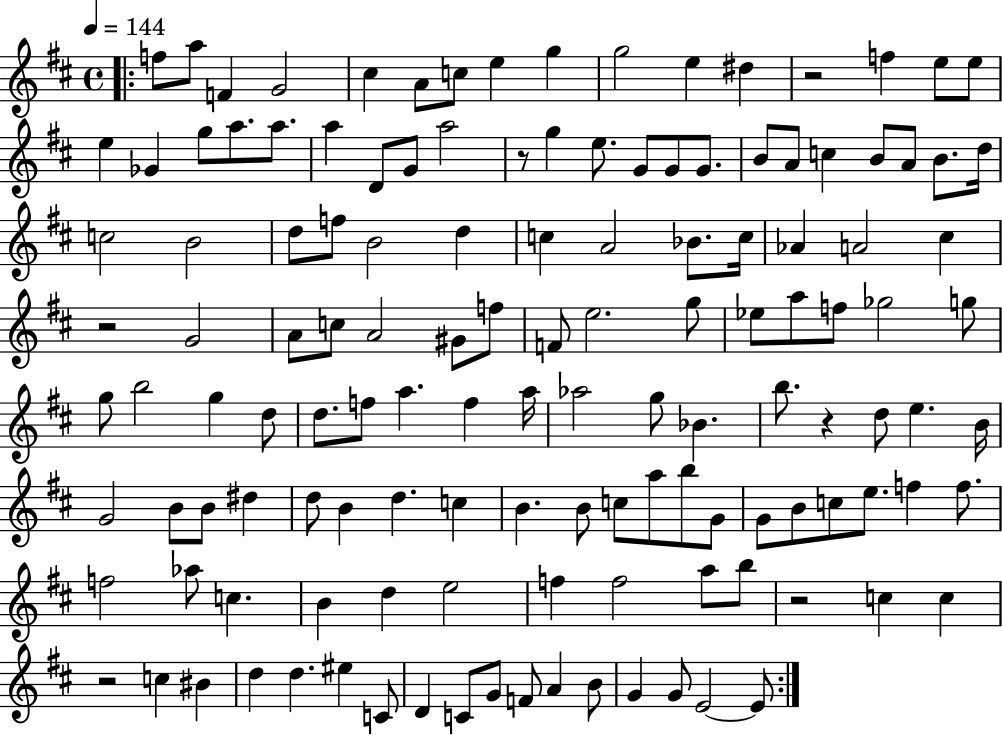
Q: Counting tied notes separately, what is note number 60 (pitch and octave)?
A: A5